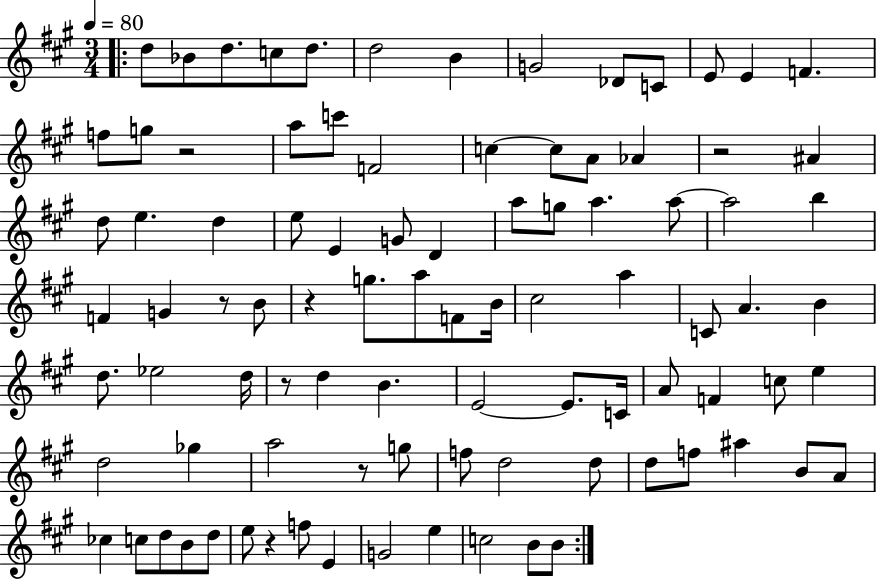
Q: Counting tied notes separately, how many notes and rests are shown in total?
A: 92